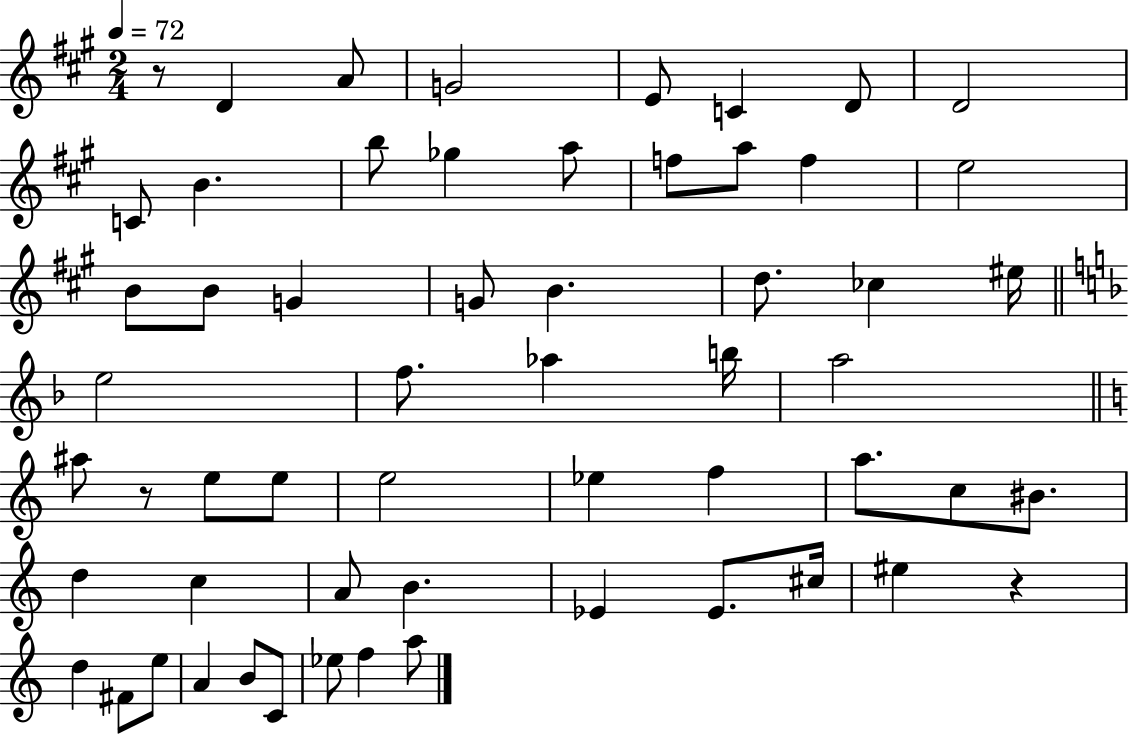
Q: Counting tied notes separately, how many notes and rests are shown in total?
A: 58